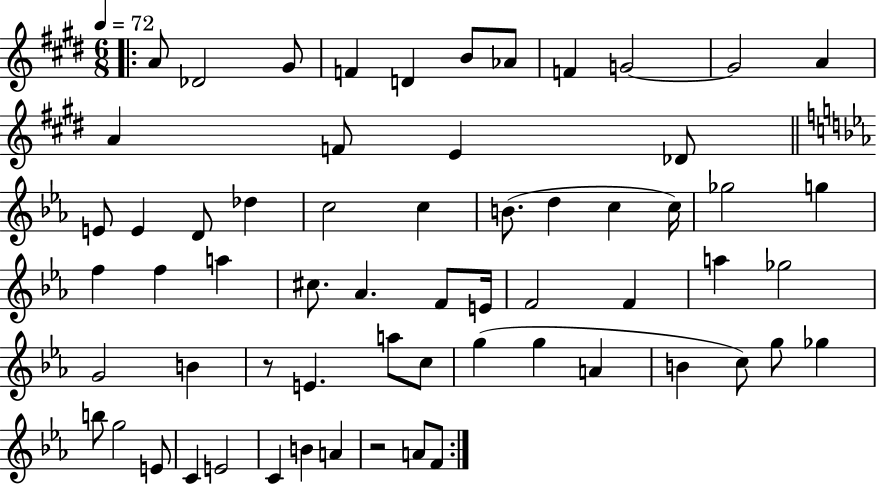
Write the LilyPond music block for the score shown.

{
  \clef treble
  \numericTimeSignature
  \time 6/8
  \key e \major
  \tempo 4 = 72
  \repeat volta 2 { \bar ".|:" a'8 des'2 gis'8 | f'4 d'4 b'8 aes'8 | f'4 g'2~ | g'2 a'4 | \break a'4 f'8 e'4 des'8 | \bar "||" \break \key c \minor e'8 e'4 d'8 des''4 | c''2 c''4 | b'8.( d''4 c''4 c''16) | ges''2 g''4 | \break f''4 f''4 a''4 | cis''8. aes'4. f'8 e'16 | f'2 f'4 | a''4 ges''2 | \break g'2 b'4 | r8 e'4. a''8 c''8 | g''4( g''4 a'4 | b'4 c''8) g''8 ges''4 | \break b''8 g''2 e'8 | c'4 e'2 | c'4 b'4 a'4 | r2 a'8 f'8 | \break }
}